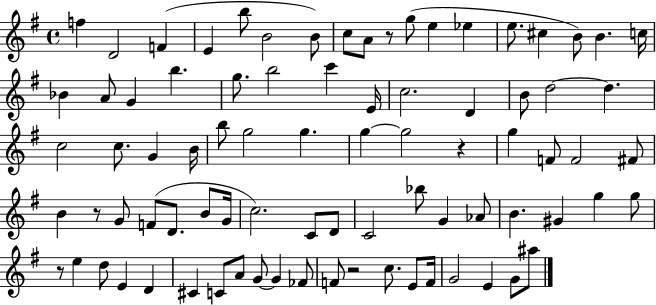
{
  \clef treble
  \time 4/4
  \defaultTimeSignature
  \key g \major
  f''4 d'2 f'4( | e'4 b''8 b'2 b'8) | c''8 a'8 r8 g''8( e''4 ees''4 | e''8. cis''4 b'8) b'4. c''16 | \break bes'4 a'8 g'4 b''4. | g''8. b''2 c'''4 e'16 | c''2. d'4 | b'8 d''2~ d''4. | \break c''2 c''8. g'4 b'16 | b''8 g''2 g''4. | g''4~ g''2 r4 | g''4 f'8 f'2 fis'8 | \break b'4 r8 g'8 f'8( d'8. b'8 g'16 | c''2.) c'8 d'8 | c'2 bes''8 g'4 aes'8 | b'4. gis'4 g''4 g''8 | \break r8 e''4 d''8 e'4 d'4 | cis'4 c'8 a'8 g'8~ g'4 fes'8 | f'8 r2 c''8. e'8 f'16 | g'2 e'4 g'8 ais''8 | \break \bar "|."
}